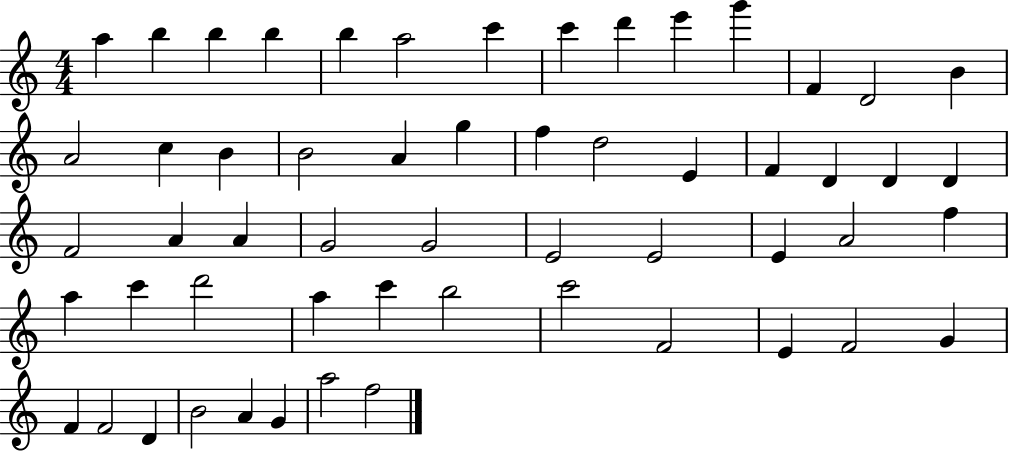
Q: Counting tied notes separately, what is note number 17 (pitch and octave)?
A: B4